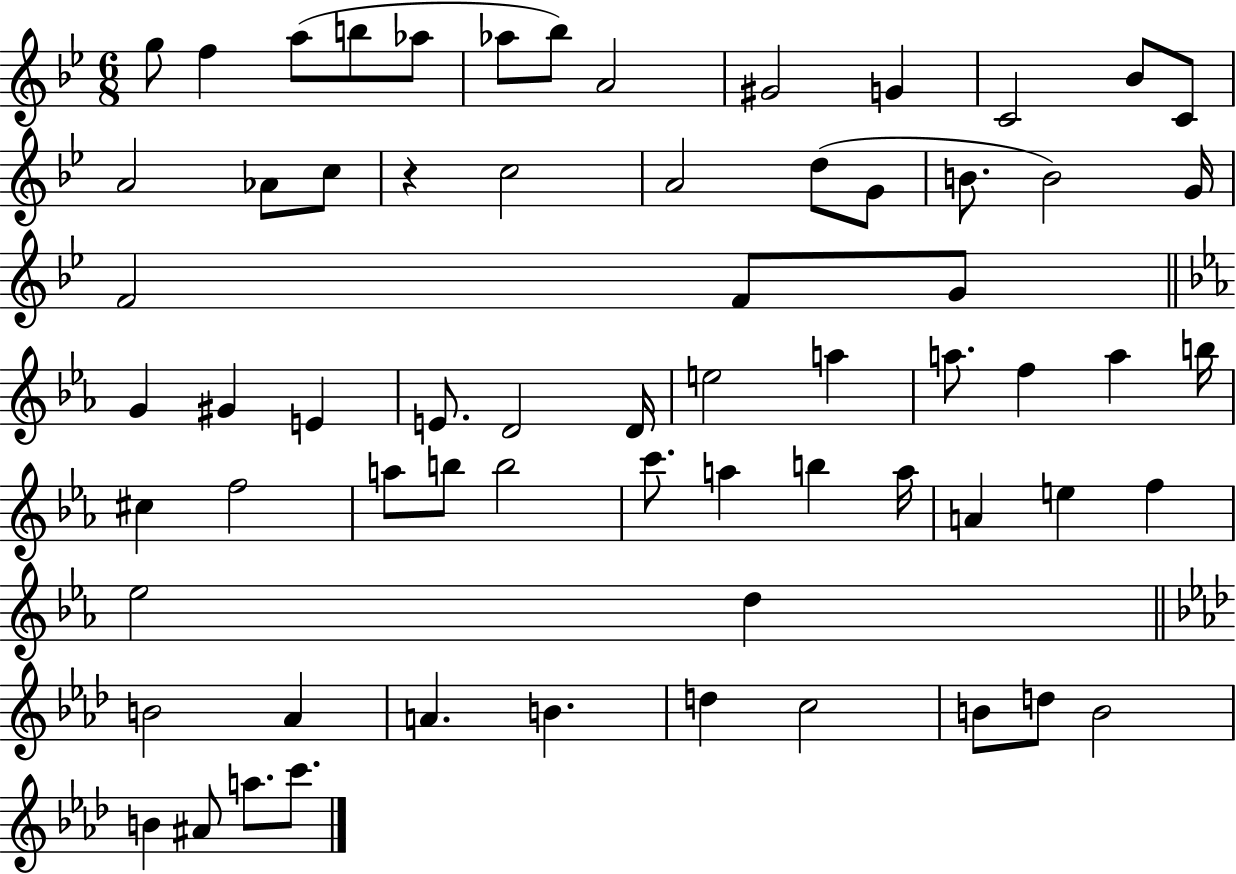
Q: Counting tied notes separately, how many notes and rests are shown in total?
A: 66